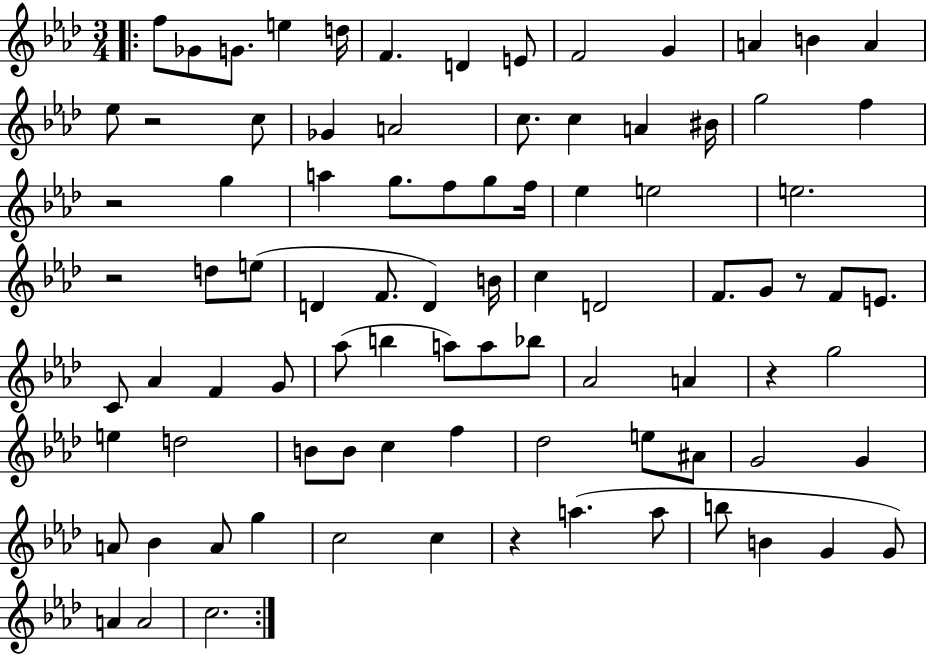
{
  \clef treble
  \numericTimeSignature
  \time 3/4
  \key aes \major
  \repeat volta 2 { \bar ".|:" f''8 ges'8 g'8. e''4 d''16 | f'4. d'4 e'8 | f'2 g'4 | a'4 b'4 a'4 | \break ees''8 r2 c''8 | ges'4 a'2 | c''8. c''4 a'4 bis'16 | g''2 f''4 | \break r2 g''4 | a''4 g''8. f''8 g''8 f''16 | ees''4 e''2 | e''2. | \break r2 d''8 e''8( | d'4 f'8. d'4) b'16 | c''4 d'2 | f'8. g'8 r8 f'8 e'8. | \break c'8 aes'4 f'4 g'8 | aes''8( b''4 a''8) a''8 bes''8 | aes'2 a'4 | r4 g''2 | \break e''4 d''2 | b'8 b'8 c''4 f''4 | des''2 e''8 ais'8 | g'2 g'4 | \break a'8 bes'4 a'8 g''4 | c''2 c''4 | r4 a''4.( a''8 | b''8 b'4 g'4 g'8) | \break a'4 a'2 | c''2. | }
}